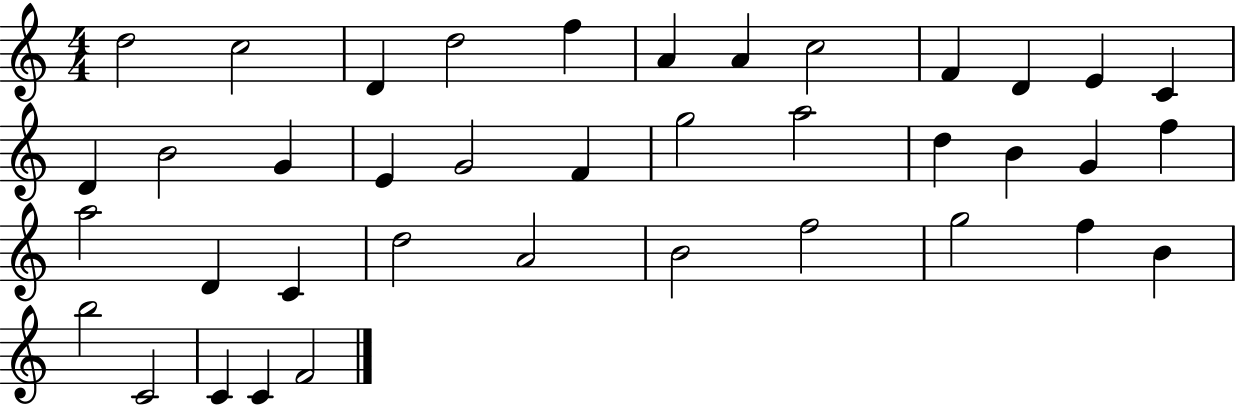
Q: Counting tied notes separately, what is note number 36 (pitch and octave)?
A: C4